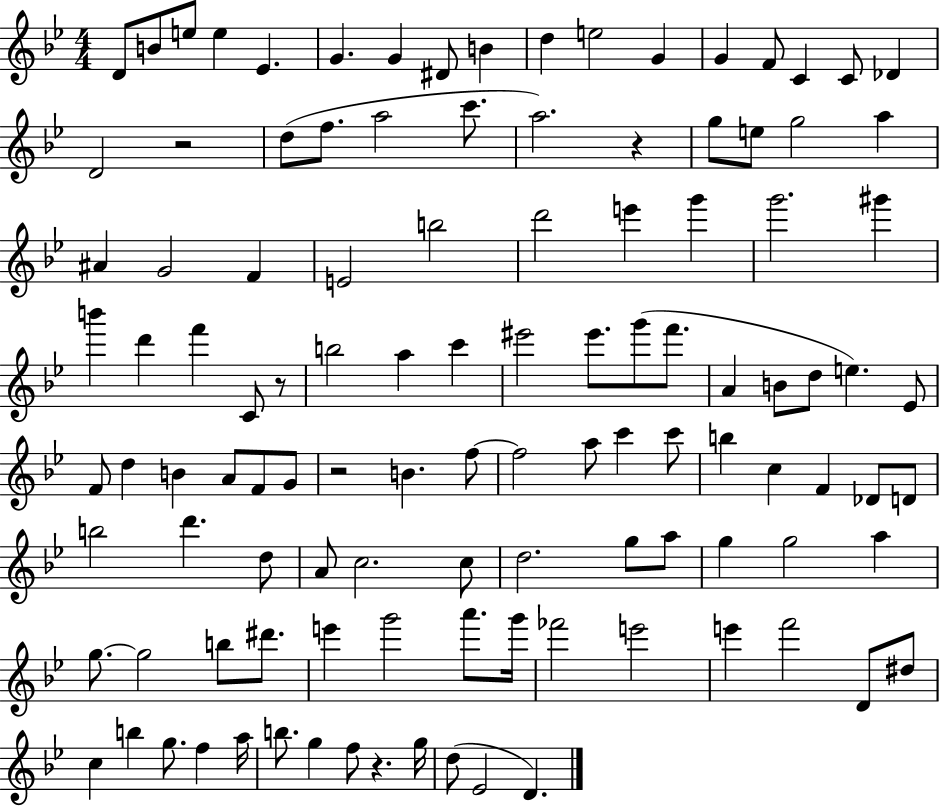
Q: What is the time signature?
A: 4/4